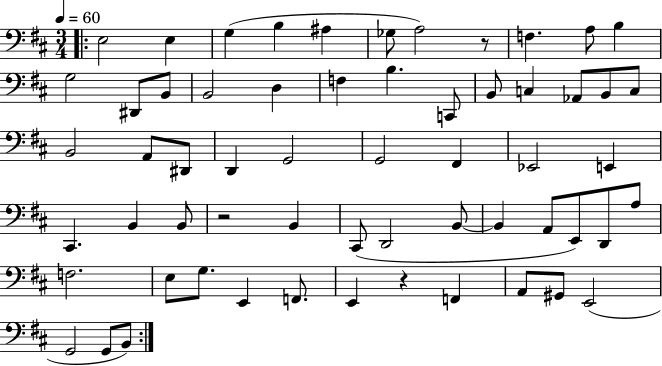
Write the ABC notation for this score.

X:1
T:
M:3/4
L:1/8
Q:1/4=60
K:D clef=bass
|: E,4 E,2 | (G,2 B,2 ^A,2 | _G, A,4) z | =F,3 A, B,2 |
G,4 ^D,, B,, | B,,4 D,2 | =F,2 B,3 =C,, | B,, =C,2 _A,, B,, =C, |
B,,4 A,, ^D,, | D,,2 G,,4 | G,,4 F,,2 | _E,,4 =E,,2 |
C,,3 B,,2 B,, | z4 B,,2 | (C,, D,,4 B,,- | B,,2 A,, E,,) D,, A, |
=F,6 | E, G,3/2 E,,2 =F,,3/2 | E,,2 z2 =F,,2 | A,, ^G,, (E,,4 |
G,,4 G,, B,,) :|